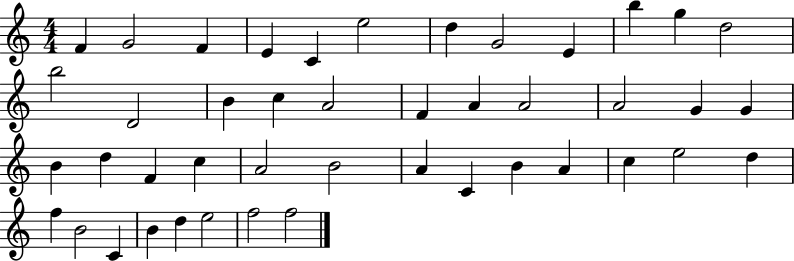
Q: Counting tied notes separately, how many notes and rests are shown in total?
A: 44